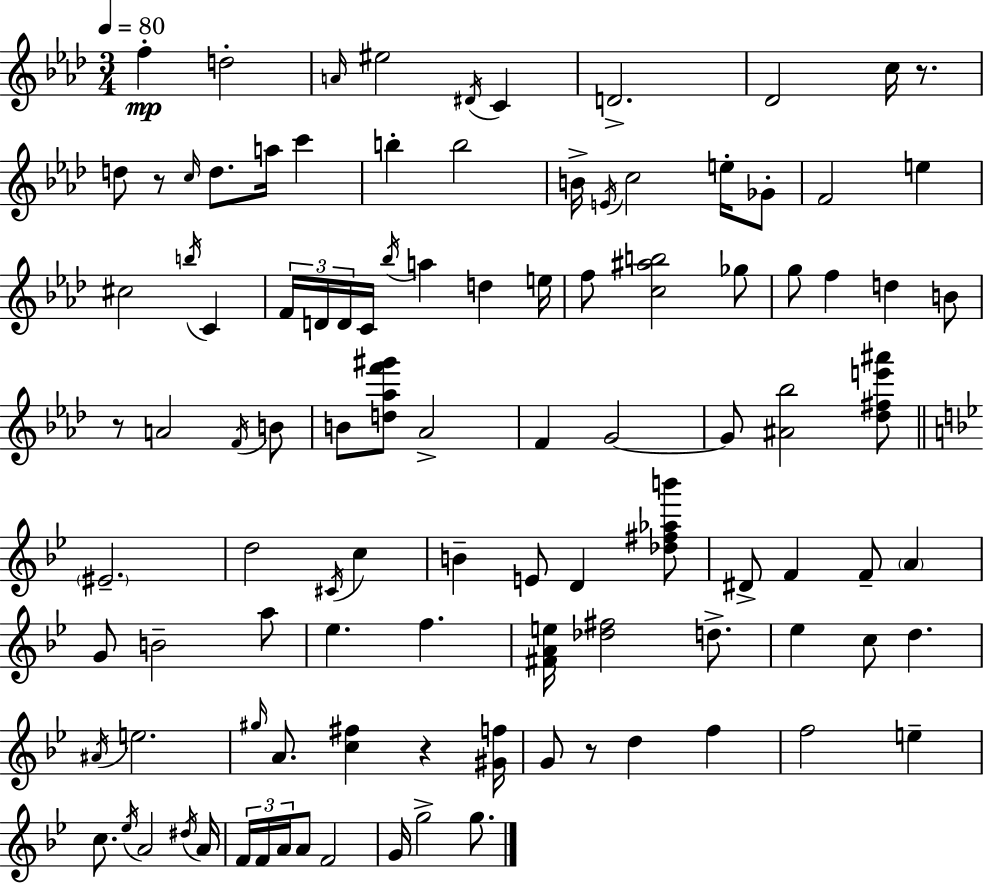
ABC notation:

X:1
T:
M:3/4
L:1/8
Q:1/4=80
K:Fm
!mp!.f2 .=d4 | {=A/2} ^e4 {/^D/2} C2 | !accent!=D6 | D4 c/2 z3/2 |
=d z {c/2} =d3/2 =a/2 c'2 | .=b2 =b4 | !accent!=B/2 {/=E/2} c4 .=e/2 ._G | F4 =e2 |
^c4 {/=b/2} =C2 | (3F/2 =D/2 =D/2 C/2 {/b/2} =a2 =d2 =e/2 | f [c^a=b]4 _g | g f2 =d2 =B |
z =A4 {/F/2} =B | =B [=daf'^g'] !accent!A4 | F2 G4- | G [^Ab]4 [d^f=e'^a'] ||
K:Bb
!tenuto!^E6 | d4 {/^C/2} =c2 | !tenuto!=B2 =E D2 [_d^f_a=b'] | !accent!^D F2 !tenuto!F A2 |
G !tenuto!=B4 a | e3 f3 | [^FA=e]/2 [_d^f]4 !accent!=d3/2 | e2 c d3 |
{/^A/2} =e6 | {^g/2} A3/2 [c^f]2 z2 [^G=f]/2 | G z d2 f2 | f4 !tenuto!=e2 |
c3/2 {/e/2} A4 {/^d/2} A/2 | (3F/2 F/2 A/2 A F4 | G/2 !accent!g4 g3/2 |]